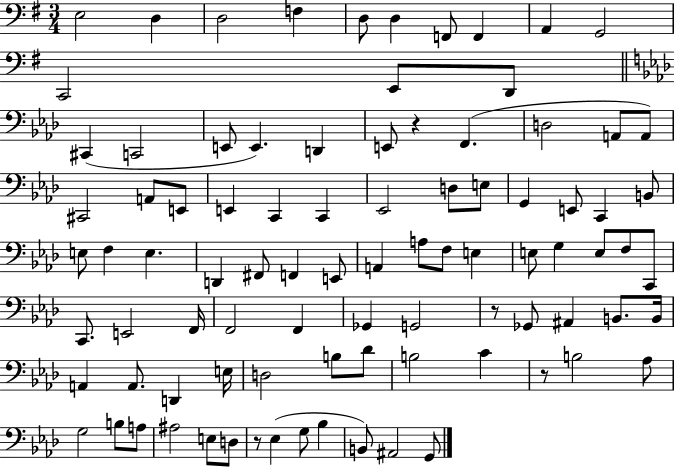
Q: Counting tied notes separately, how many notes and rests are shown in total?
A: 90